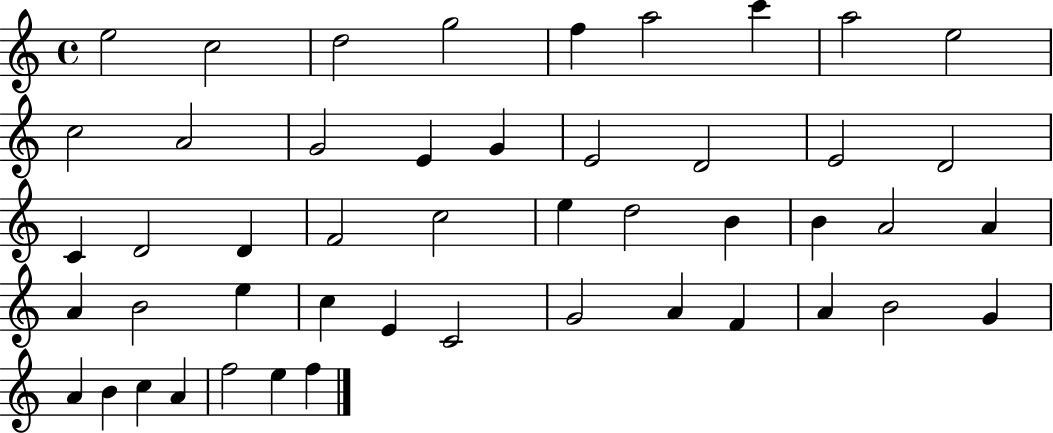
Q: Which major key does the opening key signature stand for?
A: C major